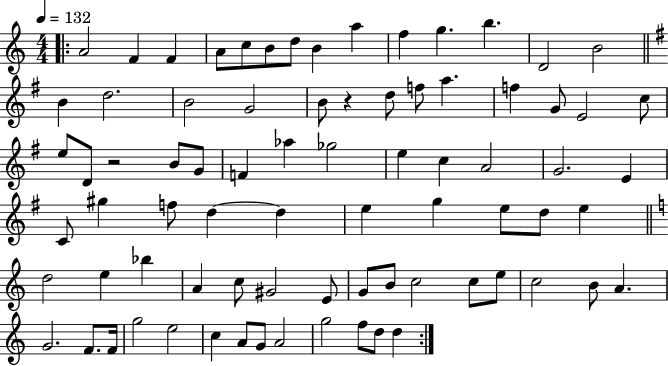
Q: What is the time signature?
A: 4/4